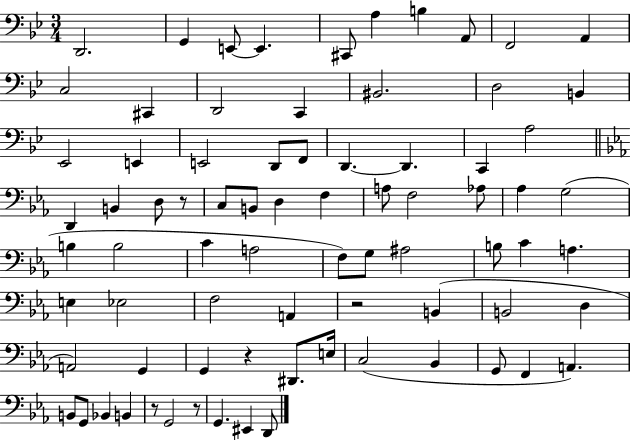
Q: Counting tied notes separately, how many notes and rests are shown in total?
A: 78